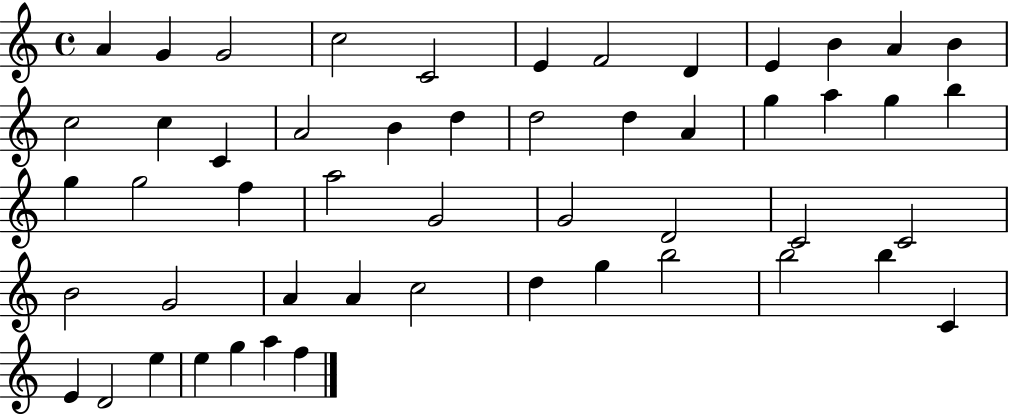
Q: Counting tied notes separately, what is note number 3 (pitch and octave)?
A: G4